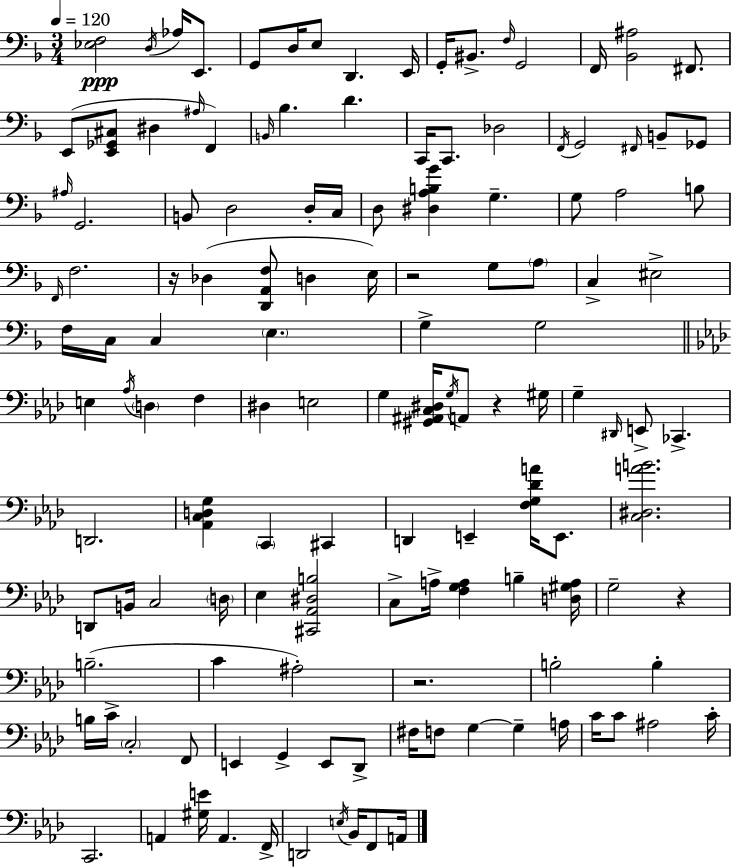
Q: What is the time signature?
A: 3/4